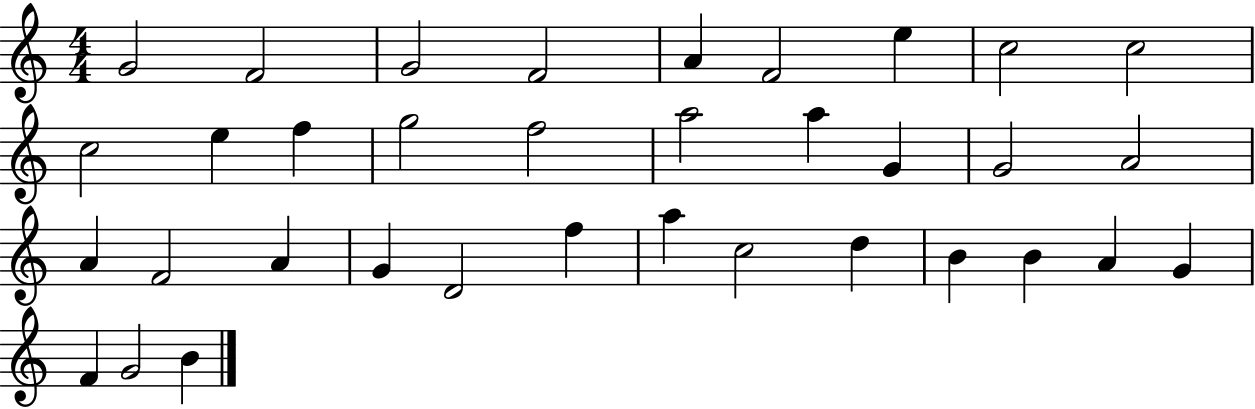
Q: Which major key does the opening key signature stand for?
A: C major